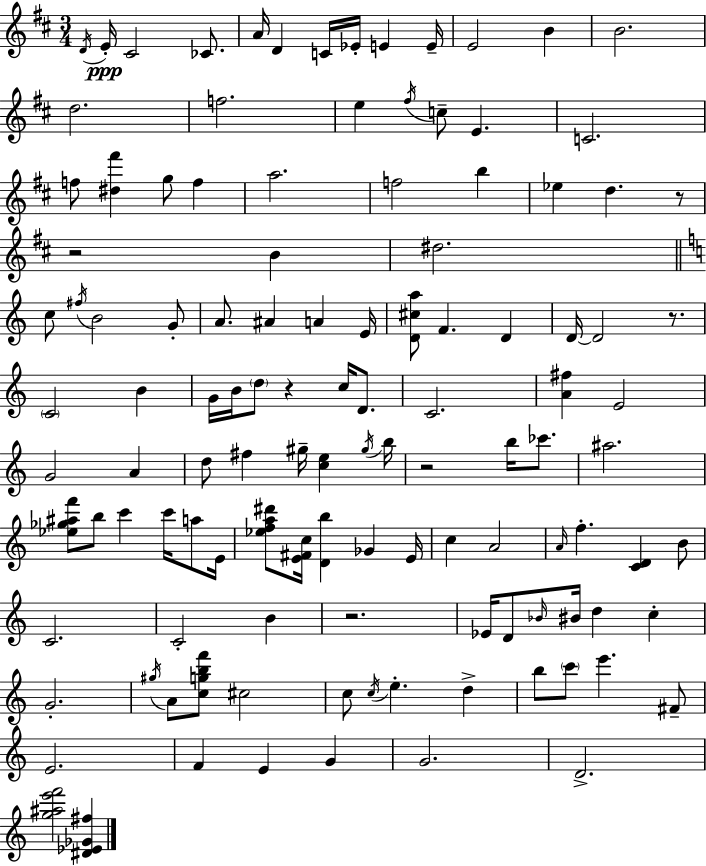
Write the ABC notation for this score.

X:1
T:
M:3/4
L:1/8
K:D
{/D/2} !ppp!.E/2 C4 _C3/2 | A/2 D2 =C/2 ._E/2 =E2 !tenuto!=E/2 | E4 B2 | B6 |
d6 | =f6 | e2 {/f/2} !tenuto!=c E3 | =C6 |
=f [^d^f']2 g =f2 | a6 | =f4 b2 | _e2 d3 z |
z4 B2 | ^d6 ||
K:C
c {/^f/2} B4 .G | A3/2 ^A2 =A2 E/2 | [D^ca] F3 D2 | D/2- D4 z3/2 |
C4 B2 | G/2 B/2 d z2 c/2 D3/2 | C6 | [A^f]2 E4 |
G4 A2 | d ^f2 !tenuto!^g/2 [ce]2 {/^g/2} b/2 | z4 b/2 _c'3/2 | ^a6 |
[_e_g^af'] b c'2 c'/2 =a =E/2 | [_efa^d'] [=E^Fc]/2 [=Db]2 _G2 =E/2 | c2 A4 | {A/2} .f3 [CD]2 B |
C6 | .C4 B2 | z6 | _E/2 D {_B/2} ^B/2 d2 .c2 |
.G6 | {/^g/2} A [c=gbf'] ^c4 | c {/c/2} .e3 !accent!d2 | b c' e'3 !tenuto!^F |
E6 | F2 E2 G2 | G6 | !accent!D6 |
[g^ae'f']4 [^D_E_G^f]2 |]